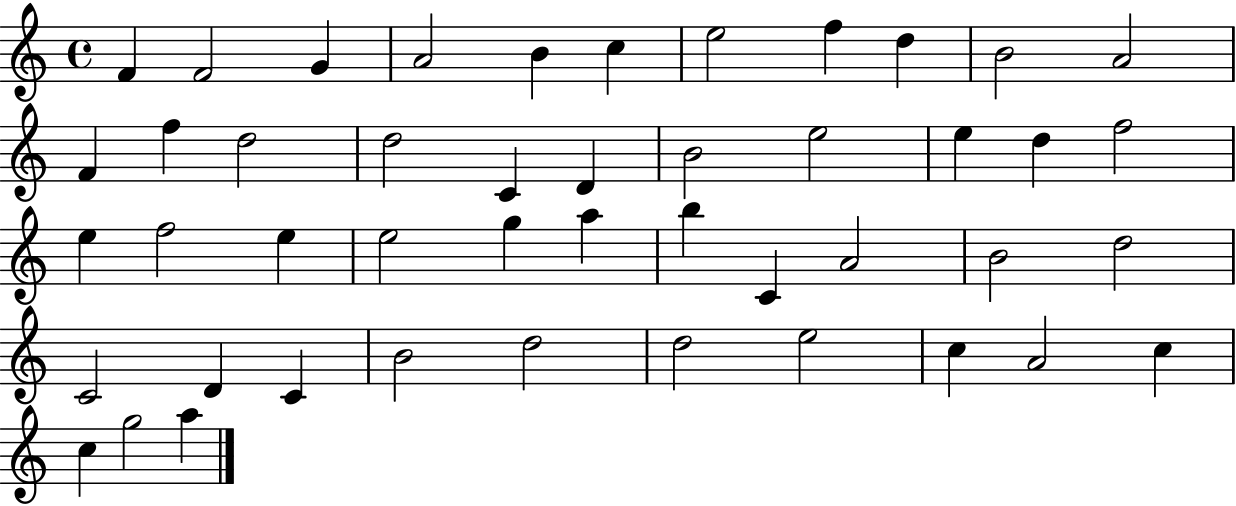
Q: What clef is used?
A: treble